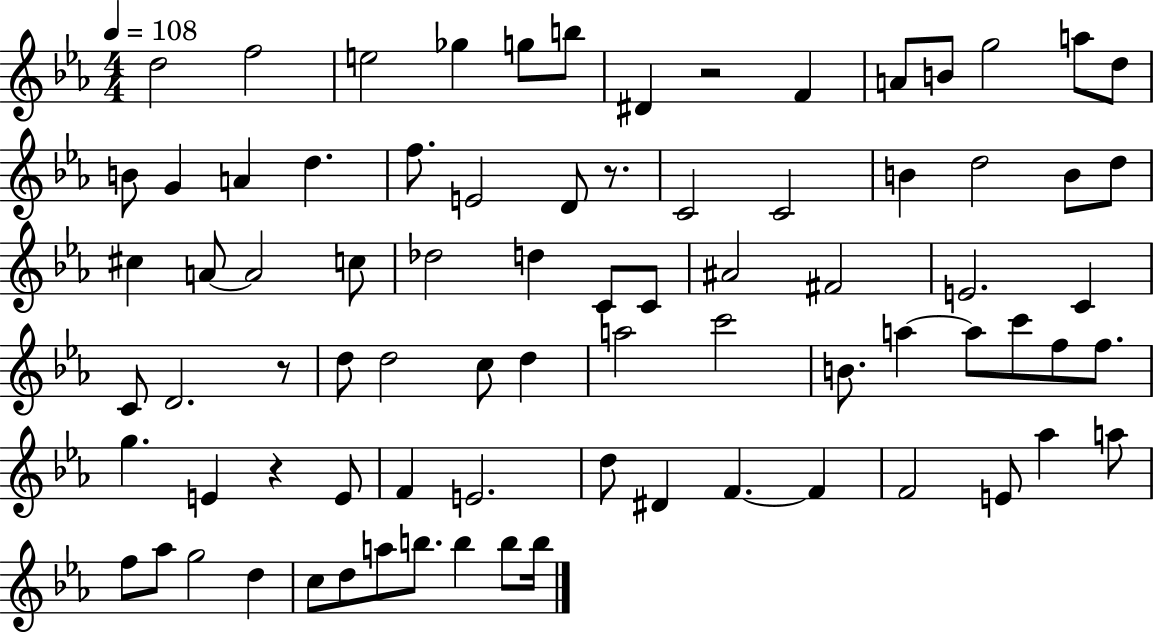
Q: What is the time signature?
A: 4/4